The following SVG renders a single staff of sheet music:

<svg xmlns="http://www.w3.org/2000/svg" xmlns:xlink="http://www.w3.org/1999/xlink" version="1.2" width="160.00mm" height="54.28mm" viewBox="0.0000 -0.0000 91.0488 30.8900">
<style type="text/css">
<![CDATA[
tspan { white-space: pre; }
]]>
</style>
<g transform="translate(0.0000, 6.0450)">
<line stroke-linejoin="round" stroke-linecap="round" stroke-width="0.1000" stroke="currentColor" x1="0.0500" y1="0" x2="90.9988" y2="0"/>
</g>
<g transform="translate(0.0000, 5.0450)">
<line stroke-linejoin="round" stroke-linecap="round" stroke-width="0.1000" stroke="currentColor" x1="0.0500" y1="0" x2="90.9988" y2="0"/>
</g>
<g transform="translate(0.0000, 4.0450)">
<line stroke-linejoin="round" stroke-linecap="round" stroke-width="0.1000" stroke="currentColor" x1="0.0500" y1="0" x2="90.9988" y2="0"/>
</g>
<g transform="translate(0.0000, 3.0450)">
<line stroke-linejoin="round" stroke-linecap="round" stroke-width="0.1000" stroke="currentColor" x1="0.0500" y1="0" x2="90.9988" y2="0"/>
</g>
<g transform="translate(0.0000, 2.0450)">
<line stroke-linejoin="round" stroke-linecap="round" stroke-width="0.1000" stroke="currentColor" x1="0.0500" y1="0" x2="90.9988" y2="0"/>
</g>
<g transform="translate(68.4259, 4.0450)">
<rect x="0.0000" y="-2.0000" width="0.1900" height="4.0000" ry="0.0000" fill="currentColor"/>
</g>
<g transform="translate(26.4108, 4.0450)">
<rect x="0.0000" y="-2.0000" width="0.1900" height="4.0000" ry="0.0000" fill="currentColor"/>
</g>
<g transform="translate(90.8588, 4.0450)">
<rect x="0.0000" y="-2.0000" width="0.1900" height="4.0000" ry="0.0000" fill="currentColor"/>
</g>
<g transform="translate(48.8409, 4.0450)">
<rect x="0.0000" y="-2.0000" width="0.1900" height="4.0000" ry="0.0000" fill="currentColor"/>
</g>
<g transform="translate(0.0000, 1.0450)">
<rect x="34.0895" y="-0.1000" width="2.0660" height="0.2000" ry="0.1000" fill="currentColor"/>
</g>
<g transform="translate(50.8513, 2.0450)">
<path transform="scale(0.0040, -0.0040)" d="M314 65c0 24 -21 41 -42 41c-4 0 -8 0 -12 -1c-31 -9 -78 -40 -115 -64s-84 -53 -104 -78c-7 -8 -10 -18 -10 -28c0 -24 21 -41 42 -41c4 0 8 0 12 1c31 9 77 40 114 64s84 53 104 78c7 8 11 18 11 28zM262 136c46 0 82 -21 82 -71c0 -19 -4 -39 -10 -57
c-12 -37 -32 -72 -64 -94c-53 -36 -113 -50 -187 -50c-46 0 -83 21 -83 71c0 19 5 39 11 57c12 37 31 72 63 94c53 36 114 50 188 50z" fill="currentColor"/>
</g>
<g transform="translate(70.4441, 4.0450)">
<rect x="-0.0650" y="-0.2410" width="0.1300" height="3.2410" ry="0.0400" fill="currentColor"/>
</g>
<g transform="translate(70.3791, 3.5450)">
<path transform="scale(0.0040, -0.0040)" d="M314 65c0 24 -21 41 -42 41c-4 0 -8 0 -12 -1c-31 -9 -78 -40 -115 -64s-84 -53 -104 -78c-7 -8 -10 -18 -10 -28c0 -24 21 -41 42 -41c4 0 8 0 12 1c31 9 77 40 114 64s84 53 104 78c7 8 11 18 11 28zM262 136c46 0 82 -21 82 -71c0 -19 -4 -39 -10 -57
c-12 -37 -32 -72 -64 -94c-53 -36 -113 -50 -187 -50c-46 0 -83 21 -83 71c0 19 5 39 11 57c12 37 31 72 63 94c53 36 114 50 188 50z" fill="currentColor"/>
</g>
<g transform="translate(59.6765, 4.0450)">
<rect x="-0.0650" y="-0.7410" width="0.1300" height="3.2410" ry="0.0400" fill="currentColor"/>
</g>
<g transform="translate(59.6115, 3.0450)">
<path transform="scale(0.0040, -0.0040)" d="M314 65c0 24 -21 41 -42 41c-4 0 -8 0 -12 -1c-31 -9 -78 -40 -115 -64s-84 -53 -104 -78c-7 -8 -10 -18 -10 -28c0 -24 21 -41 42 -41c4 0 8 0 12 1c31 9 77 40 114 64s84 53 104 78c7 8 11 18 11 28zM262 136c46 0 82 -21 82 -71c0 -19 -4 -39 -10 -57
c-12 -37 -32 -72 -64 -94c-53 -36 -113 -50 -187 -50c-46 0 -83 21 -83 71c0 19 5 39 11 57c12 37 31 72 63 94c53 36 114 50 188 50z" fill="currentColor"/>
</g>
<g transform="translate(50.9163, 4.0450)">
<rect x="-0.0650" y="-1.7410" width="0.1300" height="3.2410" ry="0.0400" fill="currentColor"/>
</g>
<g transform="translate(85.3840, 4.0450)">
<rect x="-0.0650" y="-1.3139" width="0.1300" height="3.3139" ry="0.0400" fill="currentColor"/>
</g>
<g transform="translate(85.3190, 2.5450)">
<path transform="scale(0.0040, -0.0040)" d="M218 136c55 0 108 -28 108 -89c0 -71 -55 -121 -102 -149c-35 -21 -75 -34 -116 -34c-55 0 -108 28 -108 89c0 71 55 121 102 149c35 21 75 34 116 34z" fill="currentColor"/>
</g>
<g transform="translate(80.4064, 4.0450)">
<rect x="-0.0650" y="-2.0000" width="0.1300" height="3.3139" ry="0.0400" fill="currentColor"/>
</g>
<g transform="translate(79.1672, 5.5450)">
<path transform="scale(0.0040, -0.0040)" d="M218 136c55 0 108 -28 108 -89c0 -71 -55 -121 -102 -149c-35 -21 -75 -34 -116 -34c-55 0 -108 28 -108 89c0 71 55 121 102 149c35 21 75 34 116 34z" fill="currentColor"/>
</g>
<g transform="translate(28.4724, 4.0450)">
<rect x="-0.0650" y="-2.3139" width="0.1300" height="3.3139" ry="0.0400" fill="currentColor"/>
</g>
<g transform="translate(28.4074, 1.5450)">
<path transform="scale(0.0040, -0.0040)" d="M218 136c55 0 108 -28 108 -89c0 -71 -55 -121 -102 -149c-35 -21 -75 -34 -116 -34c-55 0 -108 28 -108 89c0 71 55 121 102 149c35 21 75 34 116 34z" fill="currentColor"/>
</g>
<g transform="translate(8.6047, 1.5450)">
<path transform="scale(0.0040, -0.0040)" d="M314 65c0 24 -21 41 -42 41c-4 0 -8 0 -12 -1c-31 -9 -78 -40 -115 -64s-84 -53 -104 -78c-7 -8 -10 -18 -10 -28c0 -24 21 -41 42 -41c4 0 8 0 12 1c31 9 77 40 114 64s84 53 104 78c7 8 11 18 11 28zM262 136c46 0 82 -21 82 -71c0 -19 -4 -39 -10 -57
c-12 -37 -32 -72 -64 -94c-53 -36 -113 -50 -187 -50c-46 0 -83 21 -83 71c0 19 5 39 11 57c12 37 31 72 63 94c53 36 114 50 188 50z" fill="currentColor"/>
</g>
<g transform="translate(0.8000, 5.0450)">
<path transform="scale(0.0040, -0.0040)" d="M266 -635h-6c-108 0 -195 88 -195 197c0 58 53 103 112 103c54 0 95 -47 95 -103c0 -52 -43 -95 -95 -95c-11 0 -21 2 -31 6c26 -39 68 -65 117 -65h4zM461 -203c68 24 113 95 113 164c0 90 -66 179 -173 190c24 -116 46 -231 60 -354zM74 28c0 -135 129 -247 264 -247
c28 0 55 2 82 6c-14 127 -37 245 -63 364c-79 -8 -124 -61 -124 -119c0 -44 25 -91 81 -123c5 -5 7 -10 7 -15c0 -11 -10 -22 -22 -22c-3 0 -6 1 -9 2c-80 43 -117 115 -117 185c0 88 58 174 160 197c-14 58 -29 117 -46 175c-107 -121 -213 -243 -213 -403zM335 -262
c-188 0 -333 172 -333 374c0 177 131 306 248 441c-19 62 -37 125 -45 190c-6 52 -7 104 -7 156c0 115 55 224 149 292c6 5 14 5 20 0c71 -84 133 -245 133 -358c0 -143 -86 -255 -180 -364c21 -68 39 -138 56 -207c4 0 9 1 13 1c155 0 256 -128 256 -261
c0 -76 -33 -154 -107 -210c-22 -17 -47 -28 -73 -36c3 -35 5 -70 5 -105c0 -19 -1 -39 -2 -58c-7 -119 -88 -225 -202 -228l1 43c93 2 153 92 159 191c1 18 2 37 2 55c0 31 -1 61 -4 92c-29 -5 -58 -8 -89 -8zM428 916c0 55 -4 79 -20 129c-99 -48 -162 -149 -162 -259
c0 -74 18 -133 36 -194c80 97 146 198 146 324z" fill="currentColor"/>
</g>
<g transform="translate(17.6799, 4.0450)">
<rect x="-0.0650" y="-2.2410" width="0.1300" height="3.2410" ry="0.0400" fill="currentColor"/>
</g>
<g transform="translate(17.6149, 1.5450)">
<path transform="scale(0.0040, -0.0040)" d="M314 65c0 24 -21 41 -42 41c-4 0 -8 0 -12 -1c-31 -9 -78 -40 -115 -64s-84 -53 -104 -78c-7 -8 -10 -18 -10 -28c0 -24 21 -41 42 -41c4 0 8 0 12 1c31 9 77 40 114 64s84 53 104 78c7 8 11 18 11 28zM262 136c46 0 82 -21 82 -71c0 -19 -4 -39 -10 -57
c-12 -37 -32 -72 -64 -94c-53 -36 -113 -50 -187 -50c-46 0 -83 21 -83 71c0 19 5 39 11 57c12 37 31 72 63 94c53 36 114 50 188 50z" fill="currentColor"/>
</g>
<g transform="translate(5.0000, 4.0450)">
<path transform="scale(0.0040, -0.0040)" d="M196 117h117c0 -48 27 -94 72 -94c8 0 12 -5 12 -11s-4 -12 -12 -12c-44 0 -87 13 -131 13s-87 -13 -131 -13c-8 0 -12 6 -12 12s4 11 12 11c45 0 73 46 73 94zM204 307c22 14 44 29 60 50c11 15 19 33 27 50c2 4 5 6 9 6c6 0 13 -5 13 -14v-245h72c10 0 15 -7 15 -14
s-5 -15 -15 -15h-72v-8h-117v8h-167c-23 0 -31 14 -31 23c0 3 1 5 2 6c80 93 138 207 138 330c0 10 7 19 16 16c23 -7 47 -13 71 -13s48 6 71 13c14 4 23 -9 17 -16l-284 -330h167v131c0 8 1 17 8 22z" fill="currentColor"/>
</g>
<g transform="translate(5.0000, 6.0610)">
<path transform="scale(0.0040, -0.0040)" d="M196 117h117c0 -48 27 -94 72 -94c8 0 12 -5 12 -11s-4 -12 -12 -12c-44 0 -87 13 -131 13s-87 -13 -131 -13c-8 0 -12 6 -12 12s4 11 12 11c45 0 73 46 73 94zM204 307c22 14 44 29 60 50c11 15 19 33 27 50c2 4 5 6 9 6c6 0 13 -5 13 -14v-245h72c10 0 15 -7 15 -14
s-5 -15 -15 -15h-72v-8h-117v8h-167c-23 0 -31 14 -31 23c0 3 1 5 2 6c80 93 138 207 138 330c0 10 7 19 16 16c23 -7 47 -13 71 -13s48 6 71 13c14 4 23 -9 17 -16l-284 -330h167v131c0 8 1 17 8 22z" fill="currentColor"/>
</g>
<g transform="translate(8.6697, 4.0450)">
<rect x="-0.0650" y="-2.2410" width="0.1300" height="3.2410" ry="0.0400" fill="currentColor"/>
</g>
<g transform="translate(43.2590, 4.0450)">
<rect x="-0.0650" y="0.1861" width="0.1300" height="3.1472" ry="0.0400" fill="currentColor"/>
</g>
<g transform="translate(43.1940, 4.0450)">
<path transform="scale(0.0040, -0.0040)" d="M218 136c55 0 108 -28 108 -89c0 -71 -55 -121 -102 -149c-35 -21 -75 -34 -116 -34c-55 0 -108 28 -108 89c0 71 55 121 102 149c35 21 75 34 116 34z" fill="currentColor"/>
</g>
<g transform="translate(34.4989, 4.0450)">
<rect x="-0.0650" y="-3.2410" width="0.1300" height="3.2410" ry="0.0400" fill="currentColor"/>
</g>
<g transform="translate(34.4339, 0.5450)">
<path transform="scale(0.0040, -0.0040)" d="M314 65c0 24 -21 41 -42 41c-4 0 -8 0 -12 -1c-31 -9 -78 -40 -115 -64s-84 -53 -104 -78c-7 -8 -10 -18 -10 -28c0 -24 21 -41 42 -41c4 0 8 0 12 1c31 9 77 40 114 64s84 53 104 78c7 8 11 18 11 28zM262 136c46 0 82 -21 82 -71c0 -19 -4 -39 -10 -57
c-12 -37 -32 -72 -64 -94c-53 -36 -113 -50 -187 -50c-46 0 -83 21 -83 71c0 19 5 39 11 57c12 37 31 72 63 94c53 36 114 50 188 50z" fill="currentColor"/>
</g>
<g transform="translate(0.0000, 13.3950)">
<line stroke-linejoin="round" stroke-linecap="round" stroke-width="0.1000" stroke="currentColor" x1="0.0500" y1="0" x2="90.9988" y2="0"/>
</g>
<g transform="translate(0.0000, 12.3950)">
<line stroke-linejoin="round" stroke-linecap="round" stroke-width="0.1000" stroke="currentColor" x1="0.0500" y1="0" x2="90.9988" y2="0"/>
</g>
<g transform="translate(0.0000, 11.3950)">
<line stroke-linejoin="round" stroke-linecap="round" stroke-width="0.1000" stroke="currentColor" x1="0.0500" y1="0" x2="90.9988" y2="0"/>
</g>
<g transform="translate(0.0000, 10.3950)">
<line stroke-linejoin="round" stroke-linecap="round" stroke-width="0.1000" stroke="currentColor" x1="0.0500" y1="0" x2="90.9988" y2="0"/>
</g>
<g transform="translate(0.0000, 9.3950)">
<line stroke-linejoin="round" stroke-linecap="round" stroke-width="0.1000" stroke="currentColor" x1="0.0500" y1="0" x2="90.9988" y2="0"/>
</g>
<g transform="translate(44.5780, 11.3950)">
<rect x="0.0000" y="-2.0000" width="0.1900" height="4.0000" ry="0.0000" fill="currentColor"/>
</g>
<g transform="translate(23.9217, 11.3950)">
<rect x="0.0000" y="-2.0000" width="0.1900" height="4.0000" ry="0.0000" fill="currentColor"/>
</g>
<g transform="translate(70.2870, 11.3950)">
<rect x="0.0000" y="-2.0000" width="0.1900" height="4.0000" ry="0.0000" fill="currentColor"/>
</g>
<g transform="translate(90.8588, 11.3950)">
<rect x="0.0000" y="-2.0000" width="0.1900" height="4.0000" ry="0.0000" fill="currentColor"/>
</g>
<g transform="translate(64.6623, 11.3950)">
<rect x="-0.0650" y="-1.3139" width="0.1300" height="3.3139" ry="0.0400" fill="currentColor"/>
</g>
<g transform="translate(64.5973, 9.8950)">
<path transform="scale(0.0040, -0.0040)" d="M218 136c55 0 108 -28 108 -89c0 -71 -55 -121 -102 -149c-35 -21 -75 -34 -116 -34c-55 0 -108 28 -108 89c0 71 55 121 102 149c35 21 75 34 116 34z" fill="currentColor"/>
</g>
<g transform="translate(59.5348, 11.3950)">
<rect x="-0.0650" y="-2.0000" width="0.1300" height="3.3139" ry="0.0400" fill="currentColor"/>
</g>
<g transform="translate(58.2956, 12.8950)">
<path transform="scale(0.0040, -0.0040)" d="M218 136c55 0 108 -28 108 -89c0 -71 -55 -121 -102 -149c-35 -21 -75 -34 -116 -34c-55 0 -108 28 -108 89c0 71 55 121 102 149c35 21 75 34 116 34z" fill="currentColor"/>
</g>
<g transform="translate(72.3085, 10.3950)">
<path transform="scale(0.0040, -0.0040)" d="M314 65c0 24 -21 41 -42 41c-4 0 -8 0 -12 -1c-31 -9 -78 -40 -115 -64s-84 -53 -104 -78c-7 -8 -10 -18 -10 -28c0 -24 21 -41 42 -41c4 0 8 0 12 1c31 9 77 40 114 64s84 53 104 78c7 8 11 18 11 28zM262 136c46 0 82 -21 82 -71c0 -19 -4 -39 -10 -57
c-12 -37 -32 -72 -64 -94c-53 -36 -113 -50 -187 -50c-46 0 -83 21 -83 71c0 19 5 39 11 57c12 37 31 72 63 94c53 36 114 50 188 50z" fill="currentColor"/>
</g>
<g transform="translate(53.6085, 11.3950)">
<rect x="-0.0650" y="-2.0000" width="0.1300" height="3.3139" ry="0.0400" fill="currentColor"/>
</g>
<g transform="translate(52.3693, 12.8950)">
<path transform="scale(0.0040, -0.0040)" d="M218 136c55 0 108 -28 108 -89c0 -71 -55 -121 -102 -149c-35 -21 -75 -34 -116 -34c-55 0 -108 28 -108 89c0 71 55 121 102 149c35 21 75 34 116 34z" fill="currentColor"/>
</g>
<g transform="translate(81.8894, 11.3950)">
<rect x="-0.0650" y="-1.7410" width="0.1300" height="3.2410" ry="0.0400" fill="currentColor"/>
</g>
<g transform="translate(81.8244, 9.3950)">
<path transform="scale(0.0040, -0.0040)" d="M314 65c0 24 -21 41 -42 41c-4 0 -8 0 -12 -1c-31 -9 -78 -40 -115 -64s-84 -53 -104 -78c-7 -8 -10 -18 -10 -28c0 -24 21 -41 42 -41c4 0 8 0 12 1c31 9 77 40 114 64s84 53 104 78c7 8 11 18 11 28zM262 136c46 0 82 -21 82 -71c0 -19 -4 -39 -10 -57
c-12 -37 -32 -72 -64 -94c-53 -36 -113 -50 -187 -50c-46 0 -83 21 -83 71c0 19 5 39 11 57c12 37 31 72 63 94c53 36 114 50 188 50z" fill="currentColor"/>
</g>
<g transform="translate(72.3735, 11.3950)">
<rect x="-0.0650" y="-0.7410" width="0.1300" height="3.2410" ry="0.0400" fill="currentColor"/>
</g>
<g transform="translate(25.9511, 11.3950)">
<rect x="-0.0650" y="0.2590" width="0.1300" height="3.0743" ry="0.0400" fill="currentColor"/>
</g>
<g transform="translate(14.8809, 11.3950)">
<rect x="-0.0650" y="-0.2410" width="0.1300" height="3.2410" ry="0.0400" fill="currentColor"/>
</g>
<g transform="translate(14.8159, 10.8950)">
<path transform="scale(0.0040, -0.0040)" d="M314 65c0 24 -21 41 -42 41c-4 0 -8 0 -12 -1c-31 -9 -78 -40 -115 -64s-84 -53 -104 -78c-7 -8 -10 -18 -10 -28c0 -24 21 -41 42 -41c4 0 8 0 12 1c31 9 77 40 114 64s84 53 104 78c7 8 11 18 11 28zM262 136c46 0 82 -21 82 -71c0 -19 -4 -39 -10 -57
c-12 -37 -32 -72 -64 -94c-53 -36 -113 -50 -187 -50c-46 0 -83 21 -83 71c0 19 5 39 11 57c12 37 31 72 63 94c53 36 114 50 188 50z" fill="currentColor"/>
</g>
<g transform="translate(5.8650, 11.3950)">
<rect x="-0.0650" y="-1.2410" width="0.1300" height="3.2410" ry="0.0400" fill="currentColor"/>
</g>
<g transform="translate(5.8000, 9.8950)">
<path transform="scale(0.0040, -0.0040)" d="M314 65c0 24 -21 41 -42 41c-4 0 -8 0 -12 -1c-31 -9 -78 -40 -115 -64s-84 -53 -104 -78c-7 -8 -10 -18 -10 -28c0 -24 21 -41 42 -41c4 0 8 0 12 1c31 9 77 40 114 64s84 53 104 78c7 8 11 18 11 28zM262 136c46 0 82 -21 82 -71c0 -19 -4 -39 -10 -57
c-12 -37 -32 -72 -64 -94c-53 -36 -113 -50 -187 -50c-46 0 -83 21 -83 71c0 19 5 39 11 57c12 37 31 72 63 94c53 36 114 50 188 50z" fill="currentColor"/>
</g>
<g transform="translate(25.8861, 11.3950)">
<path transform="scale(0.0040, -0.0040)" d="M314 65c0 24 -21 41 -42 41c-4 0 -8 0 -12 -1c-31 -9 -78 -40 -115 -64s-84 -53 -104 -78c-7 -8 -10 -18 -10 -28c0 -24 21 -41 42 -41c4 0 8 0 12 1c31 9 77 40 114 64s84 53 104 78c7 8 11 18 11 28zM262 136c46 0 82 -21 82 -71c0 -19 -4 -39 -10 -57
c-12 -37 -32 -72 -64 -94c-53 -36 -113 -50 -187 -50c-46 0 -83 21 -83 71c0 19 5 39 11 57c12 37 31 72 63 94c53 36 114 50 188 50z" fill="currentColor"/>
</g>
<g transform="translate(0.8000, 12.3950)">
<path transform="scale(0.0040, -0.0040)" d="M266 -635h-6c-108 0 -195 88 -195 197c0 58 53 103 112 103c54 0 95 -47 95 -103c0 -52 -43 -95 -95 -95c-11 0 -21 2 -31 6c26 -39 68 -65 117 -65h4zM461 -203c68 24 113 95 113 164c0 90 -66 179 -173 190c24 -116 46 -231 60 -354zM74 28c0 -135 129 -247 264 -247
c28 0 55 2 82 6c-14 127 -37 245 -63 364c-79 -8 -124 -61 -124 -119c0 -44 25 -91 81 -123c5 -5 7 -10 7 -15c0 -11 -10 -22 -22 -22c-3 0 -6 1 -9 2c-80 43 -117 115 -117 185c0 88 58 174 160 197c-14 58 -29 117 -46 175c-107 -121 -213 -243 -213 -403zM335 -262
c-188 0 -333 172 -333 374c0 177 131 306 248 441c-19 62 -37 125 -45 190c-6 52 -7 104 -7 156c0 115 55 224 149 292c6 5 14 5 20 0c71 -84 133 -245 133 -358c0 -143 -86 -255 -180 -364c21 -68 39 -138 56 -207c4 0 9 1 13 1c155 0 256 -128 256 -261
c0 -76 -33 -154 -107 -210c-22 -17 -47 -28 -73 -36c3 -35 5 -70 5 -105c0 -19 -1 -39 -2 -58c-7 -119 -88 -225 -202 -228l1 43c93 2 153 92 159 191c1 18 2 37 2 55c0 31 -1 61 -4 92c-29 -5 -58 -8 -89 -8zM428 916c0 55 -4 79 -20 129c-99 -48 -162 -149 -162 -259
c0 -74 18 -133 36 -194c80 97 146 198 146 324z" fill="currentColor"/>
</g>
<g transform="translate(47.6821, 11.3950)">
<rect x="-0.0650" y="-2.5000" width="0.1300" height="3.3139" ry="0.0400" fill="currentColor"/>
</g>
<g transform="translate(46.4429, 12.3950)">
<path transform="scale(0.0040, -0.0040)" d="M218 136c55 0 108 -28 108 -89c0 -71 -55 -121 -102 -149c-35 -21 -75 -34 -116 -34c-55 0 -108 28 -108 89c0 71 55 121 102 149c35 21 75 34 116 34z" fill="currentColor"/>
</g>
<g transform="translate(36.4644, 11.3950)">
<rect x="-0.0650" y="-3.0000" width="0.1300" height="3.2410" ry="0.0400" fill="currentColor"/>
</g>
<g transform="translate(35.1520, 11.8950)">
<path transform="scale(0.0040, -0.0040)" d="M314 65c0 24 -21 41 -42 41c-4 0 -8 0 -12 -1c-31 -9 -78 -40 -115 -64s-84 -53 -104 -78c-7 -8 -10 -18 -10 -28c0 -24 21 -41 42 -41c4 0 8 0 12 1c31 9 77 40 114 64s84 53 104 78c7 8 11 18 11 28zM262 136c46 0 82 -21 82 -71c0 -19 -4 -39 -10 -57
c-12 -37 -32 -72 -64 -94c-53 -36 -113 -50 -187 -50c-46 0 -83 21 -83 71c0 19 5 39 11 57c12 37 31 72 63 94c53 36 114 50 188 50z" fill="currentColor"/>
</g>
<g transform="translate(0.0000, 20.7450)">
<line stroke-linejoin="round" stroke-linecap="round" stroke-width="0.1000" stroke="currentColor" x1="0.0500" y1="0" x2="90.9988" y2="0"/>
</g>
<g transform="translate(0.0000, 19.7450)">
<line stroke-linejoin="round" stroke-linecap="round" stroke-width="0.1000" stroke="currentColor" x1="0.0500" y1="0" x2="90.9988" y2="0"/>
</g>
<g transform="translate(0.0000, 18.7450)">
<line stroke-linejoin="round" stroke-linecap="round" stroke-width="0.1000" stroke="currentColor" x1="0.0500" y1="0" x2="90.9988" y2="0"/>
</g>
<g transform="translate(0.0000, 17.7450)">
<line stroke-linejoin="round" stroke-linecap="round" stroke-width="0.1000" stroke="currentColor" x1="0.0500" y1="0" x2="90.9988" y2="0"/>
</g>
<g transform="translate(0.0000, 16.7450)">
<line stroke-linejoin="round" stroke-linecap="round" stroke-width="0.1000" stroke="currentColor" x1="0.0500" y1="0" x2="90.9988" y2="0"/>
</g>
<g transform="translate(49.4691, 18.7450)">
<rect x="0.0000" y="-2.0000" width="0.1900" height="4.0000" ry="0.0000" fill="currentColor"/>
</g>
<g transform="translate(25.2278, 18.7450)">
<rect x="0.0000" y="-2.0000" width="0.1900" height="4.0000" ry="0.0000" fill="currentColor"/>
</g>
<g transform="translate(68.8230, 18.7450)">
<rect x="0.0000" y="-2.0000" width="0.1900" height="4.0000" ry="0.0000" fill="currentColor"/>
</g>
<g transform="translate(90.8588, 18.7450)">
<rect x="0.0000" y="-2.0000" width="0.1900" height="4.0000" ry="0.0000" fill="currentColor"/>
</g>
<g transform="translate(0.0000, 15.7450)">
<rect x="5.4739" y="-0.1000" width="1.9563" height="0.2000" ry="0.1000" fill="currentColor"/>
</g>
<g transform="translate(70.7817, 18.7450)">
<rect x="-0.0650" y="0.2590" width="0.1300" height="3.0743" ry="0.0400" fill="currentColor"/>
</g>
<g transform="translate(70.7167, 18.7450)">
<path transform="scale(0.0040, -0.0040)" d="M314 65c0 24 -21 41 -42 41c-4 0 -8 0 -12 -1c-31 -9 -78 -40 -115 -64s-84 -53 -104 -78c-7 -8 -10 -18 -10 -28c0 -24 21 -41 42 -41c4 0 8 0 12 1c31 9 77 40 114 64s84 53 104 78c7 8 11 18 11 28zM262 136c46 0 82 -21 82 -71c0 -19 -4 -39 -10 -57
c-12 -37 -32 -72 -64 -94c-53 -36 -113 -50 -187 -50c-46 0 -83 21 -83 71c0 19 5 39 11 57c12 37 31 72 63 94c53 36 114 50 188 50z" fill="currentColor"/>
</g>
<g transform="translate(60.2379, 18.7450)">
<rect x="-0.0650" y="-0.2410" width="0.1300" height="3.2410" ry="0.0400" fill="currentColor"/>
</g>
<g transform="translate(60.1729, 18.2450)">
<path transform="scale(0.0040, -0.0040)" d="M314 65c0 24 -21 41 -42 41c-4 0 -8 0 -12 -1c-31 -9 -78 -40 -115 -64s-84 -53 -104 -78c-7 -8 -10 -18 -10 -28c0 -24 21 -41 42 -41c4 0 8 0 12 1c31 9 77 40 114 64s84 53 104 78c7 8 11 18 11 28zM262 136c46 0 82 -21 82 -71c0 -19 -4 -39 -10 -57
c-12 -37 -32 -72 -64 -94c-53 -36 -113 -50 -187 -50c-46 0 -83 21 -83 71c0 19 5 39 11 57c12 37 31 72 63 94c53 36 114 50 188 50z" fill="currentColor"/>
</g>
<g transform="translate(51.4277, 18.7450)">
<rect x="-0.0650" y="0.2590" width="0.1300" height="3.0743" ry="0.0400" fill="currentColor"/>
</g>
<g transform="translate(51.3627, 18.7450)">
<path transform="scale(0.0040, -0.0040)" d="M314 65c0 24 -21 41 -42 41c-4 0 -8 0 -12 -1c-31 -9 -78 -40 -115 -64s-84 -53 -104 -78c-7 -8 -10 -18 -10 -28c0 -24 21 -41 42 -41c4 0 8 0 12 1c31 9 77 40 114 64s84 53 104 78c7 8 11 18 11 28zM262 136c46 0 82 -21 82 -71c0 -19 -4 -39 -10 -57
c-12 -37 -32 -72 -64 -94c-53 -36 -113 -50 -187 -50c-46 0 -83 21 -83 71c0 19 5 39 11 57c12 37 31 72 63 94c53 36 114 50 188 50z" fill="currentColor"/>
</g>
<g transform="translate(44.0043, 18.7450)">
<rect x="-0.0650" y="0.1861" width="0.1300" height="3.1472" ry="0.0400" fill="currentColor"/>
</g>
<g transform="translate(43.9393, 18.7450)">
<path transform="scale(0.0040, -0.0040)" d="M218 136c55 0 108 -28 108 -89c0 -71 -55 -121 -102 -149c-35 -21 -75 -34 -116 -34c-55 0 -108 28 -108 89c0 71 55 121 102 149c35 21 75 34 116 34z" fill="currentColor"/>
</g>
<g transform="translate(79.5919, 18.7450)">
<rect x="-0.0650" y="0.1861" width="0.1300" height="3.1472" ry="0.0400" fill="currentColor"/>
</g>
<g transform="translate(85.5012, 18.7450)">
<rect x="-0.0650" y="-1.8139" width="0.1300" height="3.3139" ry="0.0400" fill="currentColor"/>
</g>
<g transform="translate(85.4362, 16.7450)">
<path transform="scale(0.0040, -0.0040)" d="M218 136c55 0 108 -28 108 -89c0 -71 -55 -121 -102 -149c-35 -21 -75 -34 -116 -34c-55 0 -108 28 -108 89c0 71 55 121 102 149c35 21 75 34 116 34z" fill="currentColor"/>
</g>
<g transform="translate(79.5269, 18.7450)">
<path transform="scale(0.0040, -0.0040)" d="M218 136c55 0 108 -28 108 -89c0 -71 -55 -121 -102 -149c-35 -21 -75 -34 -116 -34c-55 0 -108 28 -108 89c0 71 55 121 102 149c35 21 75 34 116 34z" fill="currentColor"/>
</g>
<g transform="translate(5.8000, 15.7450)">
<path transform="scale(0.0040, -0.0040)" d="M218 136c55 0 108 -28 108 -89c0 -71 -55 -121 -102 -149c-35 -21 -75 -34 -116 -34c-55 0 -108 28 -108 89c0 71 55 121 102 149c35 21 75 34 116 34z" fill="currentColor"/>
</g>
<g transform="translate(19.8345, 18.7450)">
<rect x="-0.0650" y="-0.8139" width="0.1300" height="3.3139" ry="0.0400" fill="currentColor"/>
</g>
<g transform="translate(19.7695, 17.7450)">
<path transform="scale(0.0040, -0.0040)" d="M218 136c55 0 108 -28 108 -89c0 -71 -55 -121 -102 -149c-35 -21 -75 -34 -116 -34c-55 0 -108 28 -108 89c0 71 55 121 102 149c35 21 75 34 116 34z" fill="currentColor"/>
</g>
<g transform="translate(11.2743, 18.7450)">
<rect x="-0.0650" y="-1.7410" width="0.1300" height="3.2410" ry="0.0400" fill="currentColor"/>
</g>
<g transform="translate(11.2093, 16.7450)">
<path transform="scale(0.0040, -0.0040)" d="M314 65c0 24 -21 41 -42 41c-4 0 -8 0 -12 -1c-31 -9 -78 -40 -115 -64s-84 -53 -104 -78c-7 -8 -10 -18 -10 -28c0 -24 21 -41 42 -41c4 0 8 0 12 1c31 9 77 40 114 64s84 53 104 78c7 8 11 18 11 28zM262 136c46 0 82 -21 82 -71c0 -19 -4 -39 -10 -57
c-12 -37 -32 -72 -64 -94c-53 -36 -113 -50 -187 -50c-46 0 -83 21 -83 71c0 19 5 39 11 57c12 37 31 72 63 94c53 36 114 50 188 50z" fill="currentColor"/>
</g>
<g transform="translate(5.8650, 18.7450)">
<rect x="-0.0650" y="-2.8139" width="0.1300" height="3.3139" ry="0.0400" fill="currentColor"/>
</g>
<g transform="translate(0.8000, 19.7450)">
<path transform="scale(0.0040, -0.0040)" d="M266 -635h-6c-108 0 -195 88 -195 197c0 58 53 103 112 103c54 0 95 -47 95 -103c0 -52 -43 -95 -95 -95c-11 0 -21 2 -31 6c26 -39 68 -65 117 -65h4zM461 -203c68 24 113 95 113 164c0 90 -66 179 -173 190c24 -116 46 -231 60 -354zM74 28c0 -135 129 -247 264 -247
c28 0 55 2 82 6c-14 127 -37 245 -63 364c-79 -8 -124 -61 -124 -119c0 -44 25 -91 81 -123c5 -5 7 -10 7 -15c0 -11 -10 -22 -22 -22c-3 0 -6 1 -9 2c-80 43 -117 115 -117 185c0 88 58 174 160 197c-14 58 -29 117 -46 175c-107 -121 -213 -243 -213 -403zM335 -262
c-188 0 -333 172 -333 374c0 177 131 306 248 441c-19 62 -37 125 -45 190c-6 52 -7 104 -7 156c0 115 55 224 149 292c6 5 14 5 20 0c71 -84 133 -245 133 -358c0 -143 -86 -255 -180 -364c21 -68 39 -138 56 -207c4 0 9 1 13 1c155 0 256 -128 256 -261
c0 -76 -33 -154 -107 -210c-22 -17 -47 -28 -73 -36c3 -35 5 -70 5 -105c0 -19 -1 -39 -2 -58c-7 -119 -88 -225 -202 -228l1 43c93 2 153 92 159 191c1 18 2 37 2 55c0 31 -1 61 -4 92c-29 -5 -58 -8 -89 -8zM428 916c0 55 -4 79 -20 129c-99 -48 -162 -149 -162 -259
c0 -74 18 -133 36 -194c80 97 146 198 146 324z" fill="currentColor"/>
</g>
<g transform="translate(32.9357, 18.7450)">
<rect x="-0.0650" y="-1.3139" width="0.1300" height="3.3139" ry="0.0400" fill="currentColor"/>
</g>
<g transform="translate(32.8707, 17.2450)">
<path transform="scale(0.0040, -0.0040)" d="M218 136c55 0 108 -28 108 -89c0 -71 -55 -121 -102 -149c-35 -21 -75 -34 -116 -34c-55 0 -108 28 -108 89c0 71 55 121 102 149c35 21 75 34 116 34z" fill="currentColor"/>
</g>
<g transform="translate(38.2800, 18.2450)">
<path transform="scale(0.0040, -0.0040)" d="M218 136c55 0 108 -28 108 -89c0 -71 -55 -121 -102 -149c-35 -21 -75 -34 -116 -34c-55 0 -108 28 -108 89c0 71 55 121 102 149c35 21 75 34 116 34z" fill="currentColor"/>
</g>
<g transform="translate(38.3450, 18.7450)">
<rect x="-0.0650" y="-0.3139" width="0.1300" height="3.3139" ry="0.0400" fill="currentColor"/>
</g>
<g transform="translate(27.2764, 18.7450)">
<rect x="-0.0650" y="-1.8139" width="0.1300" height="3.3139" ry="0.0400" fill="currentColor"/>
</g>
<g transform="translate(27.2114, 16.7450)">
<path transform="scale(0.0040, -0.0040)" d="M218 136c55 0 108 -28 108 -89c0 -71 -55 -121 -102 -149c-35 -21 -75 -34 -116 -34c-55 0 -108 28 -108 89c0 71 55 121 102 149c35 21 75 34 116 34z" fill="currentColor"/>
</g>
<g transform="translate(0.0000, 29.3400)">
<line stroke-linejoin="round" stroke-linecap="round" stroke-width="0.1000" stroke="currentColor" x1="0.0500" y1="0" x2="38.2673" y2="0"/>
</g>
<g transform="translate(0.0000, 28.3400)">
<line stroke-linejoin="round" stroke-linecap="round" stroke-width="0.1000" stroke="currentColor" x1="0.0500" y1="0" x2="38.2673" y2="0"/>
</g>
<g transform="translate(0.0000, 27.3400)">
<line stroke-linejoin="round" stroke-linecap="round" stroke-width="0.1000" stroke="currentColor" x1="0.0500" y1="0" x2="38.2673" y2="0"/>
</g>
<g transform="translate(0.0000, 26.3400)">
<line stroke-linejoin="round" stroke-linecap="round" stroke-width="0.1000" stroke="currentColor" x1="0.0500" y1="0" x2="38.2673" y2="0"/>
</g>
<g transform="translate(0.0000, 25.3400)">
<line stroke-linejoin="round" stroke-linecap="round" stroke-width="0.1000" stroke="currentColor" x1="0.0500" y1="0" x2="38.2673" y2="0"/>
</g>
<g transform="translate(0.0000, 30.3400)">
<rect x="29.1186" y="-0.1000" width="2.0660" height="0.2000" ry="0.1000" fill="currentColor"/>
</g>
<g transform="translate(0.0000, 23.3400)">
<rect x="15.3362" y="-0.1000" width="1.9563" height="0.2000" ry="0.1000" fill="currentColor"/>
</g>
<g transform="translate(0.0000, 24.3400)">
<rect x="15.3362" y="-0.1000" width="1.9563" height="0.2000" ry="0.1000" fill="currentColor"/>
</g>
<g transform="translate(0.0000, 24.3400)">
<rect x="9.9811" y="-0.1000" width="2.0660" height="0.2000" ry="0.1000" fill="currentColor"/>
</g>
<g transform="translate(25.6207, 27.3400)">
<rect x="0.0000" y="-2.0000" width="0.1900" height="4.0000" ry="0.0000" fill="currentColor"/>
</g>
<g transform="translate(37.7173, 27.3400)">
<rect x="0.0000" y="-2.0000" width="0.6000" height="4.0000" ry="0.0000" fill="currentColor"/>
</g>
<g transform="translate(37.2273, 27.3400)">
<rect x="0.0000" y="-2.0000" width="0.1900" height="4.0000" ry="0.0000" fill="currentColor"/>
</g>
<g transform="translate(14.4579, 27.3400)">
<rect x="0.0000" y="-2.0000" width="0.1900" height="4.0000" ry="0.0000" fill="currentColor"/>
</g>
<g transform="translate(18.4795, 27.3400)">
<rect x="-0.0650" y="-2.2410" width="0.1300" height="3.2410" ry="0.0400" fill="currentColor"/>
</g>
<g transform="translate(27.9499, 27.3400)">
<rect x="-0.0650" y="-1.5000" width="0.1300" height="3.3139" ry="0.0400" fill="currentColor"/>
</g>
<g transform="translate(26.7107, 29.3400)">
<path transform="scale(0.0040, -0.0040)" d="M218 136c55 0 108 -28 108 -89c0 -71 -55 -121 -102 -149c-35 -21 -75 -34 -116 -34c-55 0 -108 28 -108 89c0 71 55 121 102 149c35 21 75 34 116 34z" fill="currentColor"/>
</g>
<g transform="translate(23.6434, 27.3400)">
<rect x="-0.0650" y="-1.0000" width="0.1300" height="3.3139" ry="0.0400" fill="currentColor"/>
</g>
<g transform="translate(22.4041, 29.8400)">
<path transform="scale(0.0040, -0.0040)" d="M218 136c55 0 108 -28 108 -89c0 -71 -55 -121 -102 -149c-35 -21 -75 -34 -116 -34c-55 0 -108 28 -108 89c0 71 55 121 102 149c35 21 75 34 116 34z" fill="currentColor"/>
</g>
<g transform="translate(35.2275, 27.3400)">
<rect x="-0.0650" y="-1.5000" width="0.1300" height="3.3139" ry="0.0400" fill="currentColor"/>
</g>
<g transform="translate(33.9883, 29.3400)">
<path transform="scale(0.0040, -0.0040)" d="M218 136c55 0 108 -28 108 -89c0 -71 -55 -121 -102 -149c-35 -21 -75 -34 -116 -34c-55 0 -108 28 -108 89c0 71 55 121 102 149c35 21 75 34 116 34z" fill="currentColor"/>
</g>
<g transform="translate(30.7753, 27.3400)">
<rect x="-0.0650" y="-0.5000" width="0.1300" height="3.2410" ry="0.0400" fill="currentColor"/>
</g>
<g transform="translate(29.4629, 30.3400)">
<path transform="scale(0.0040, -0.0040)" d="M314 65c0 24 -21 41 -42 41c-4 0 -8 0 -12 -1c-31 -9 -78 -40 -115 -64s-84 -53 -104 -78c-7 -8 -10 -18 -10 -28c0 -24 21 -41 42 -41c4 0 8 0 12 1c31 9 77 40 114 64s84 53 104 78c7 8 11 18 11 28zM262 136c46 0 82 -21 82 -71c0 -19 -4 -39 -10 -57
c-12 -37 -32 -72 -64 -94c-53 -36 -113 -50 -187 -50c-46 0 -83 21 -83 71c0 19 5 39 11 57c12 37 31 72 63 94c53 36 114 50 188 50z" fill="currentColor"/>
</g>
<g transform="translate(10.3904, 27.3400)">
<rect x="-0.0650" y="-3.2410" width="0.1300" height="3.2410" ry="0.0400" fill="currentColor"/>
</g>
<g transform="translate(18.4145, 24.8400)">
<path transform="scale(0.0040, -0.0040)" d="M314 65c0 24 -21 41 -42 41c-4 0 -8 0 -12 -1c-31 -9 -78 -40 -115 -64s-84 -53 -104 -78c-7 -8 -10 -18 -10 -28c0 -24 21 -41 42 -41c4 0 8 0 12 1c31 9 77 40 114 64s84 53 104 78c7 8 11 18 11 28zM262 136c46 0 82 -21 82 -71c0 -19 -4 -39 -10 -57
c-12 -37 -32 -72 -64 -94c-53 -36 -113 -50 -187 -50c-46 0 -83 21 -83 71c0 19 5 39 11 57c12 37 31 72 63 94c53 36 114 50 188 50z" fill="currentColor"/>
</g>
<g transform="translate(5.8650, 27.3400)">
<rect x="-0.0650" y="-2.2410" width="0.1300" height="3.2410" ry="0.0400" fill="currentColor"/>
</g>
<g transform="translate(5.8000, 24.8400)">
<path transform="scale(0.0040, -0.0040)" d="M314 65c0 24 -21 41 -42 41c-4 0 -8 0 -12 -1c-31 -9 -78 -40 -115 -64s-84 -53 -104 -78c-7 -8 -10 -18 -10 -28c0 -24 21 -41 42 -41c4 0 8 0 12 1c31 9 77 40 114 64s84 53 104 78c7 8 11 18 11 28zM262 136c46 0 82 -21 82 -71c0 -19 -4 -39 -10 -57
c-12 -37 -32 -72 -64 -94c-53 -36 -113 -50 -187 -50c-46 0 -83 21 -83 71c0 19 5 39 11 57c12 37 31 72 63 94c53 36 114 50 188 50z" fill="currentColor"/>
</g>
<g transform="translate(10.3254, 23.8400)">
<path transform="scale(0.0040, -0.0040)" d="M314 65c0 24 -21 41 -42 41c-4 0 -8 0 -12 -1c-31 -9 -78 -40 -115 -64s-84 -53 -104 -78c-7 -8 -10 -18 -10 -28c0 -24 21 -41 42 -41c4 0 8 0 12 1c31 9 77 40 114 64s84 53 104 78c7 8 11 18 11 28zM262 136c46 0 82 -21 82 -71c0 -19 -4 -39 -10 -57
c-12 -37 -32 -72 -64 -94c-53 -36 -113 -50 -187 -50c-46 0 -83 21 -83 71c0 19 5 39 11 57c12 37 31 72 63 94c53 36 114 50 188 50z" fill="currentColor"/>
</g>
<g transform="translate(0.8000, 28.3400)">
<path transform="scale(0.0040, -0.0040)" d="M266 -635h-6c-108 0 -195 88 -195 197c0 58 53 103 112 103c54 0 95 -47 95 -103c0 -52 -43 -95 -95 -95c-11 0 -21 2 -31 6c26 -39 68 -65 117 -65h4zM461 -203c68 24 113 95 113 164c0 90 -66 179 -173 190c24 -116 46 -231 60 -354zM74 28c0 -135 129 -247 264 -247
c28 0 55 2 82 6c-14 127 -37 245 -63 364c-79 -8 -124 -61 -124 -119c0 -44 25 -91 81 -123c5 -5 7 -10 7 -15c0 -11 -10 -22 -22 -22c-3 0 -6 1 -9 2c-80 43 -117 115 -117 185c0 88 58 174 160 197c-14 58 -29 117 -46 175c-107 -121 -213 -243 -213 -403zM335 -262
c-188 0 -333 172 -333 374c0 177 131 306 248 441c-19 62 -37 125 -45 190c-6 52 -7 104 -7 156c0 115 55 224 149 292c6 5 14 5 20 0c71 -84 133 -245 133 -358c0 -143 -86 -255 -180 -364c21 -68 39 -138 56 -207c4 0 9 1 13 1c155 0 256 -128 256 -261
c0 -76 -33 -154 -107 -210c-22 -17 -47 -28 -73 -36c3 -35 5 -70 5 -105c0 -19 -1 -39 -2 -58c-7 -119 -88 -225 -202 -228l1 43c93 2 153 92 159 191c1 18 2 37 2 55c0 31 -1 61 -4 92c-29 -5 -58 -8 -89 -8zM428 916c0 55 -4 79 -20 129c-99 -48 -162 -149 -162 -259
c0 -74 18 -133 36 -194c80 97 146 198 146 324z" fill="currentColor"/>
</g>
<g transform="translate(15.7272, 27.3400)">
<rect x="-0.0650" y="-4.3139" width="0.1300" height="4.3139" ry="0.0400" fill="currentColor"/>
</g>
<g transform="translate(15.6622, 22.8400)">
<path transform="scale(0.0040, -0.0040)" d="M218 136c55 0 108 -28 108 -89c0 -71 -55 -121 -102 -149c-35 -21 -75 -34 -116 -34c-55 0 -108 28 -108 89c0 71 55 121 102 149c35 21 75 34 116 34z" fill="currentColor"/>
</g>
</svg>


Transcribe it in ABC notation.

X:1
T:
M:4/4
L:1/8
K:C
g4 g4 | g2 b4 B2 | f4 d4 | c4 F2 e2 |
e4 c4 | B4 A4 | G2 F2 F2 e2 | d4 f4 |
a2 f4 d2 | f2 e2 c2 B2 | B4 c4 | B4 B2 f2 |
g4 b4 | d'2 g4 D2 | E2 C4 E2 |]